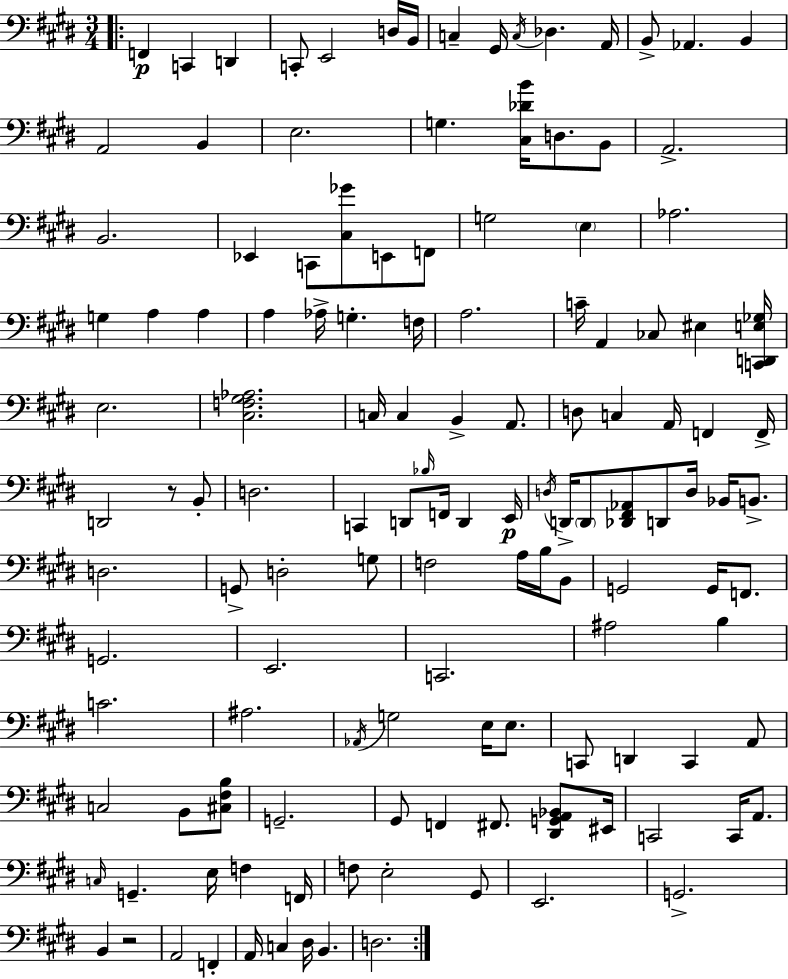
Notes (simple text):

F2/q C2/q D2/q C2/e E2/h D3/s B2/s C3/q G#2/s {C3/s} Db3/q. A2/s B2/e Ab2/q. B2/q A2/h B2/q E3/h. G3/q. [C#3,Db4,B4]/s D3/e. B2/e A2/h. B2/h. Eb2/q C2/e [C#3,Gb4]/e E2/e F2/e G3/h E3/q Ab3/h. G3/q A3/q A3/q A3/q Ab3/s G3/q. F3/s A3/h. C4/s A2/q Cb3/e E#3/q [C2,D2,E3,Gb3]/s E3/h. [C#3,F3,G#3,Ab3]/h. C3/s C3/q B2/q A2/e. D3/e C3/q A2/s F2/q F2/s D2/h R/e B2/e D3/h. C2/q D2/e {Bb3/s} F2/s D2/q E2/s {D3/s} D2/s D2/e [Db2,F#2,Ab2]/e D2/e D3/s Bb2/s B2/e. D3/h. G2/e D3/h G3/e F3/h A3/s B3/s B2/e G2/h G2/s F2/e. G2/h. E2/h. C2/h. A#3/h B3/q C4/h. A#3/h. {Ab2/s} G3/h E3/s E3/e. C2/e D2/q C2/q A2/e C3/h B2/e [C#3,F#3,B3]/e G2/h. G#2/e F2/q F#2/e. [D#2,G2,A2,Bb2]/e E#2/s C2/h C2/s A2/e. {C3/s} G2/q. E3/s F3/q F2/s F3/e E3/h G#2/e E2/h. G2/h. B2/q R/h A2/h F2/q A2/s C3/q D#3/s B2/q. D3/h.